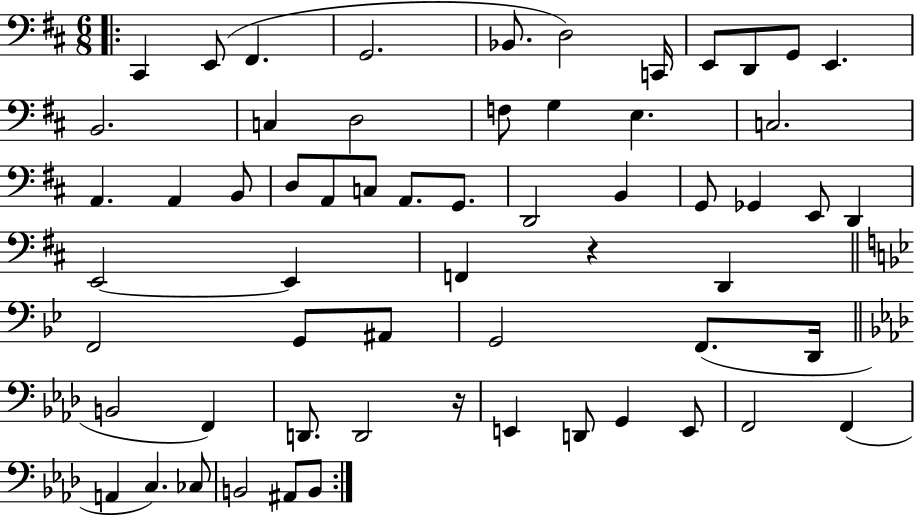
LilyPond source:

{
  \clef bass
  \numericTimeSignature
  \time 6/8
  \key d \major
  \repeat volta 2 { \bar ".|:" cis,4 e,8( fis,4. | g,2. | bes,8. d2) c,16 | e,8 d,8 g,8 e,4. | \break b,2. | c4 d2 | f8 g4 e4. | c2. | \break a,4. a,4 b,8 | d8 a,8 c8 a,8. g,8. | d,2 b,4 | g,8 ges,4 e,8 d,4 | \break e,2~ e,4 | f,4 r4 d,4 | \bar "||" \break \key g \minor f,2 g,8 ais,8 | g,2 f,8.( d,16 | \bar "||" \break \key f \minor b,2 f,4) | d,8. d,2 r16 | e,4 d,8 g,4 e,8 | f,2 f,4( | \break a,4 c4.) ces8 | b,2 ais,8 b,8 | }
}